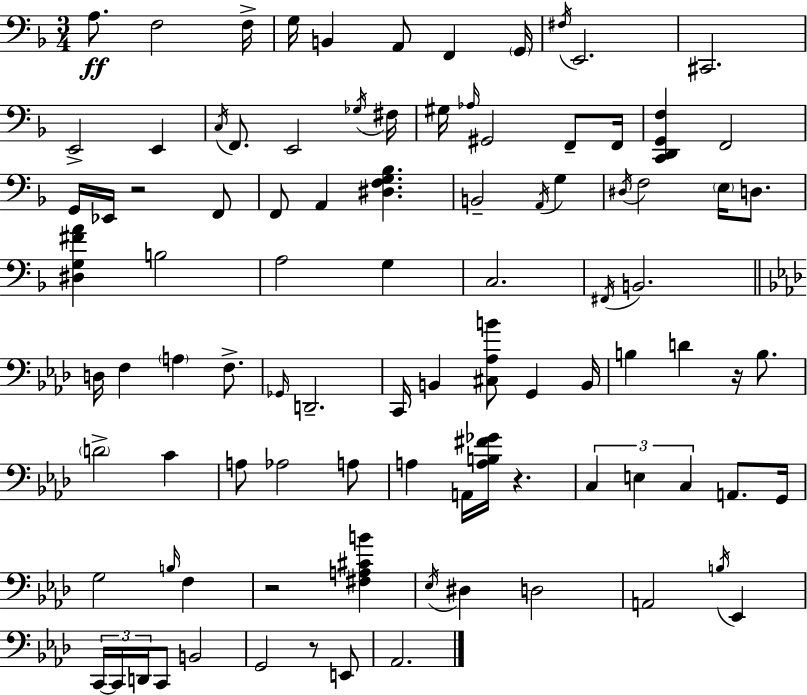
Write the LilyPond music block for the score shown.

{
  \clef bass
  \numericTimeSignature
  \time 3/4
  \key f \major
  a8.\ff f2 f16-> | g16 b,4 a,8 f,4 \parenthesize g,16 | \acciaccatura { fis16 } e,2. | cis,2. | \break e,2-> e,4 | \acciaccatura { c16 } f,8. e,2 \acciaccatura { ges16 } fis16 | gis16 \grace { aes16 } gis,2 f,8-- f,16 | <c, d, g, f>4 f,2 | \break g,16 ees,16 r2 f,8 | f,8 a,4 <dis f g bes>4. | b,2-- \acciaccatura { a,16 } g4 | \acciaccatura { dis16 } f2 \parenthesize e16 d8. | \break <dis g fis' a'>4 b2 | a2 g4 | c2. | \acciaccatura { fis,16 } b,2. | \break \bar "||" \break \key f \minor d16 f4 \parenthesize a4 f8.-> | \grace { ges,16 } d,2.-- | c,16 b,4 <cis aes b'>8 g,4 b,16 | b4 d'4 r16 b8. | \break \parenthesize d'2-> c'4 | a8 aes2 a8 | a4 a,16 <a b fis' ges'>16 r4. | \tuplet 3/2 { c4 e4 c4 } a,8. g,16 | \break g2 \grace { b16 } f4 | r2 <fis a cis' b'>4 | \acciaccatura { ees16 } dis4 d2 | a,2 \acciaccatura { b16 } ees,4 | \break \tuplet 3/2 { c,16~ c,16 d,16 } c,8 b,2 | g,2 r8 e,8 | aes,2. | \bar "|."
}